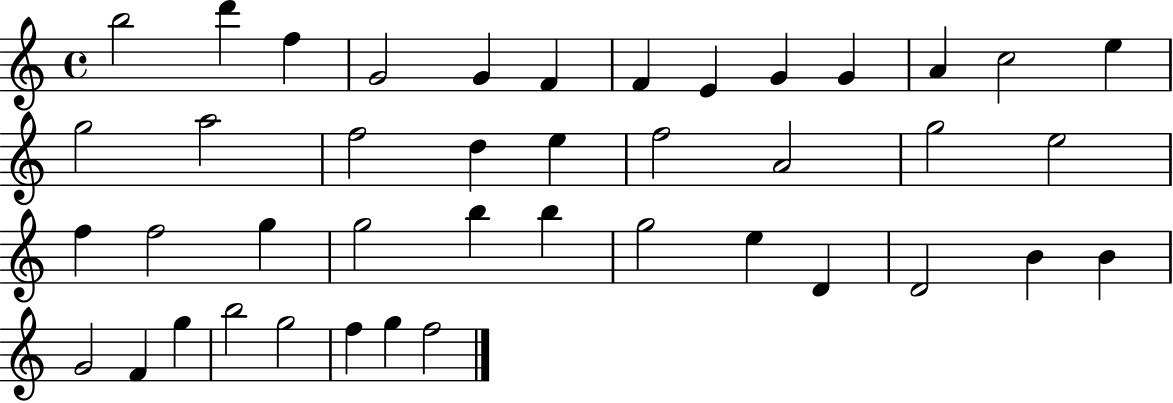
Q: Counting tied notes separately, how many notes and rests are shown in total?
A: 42